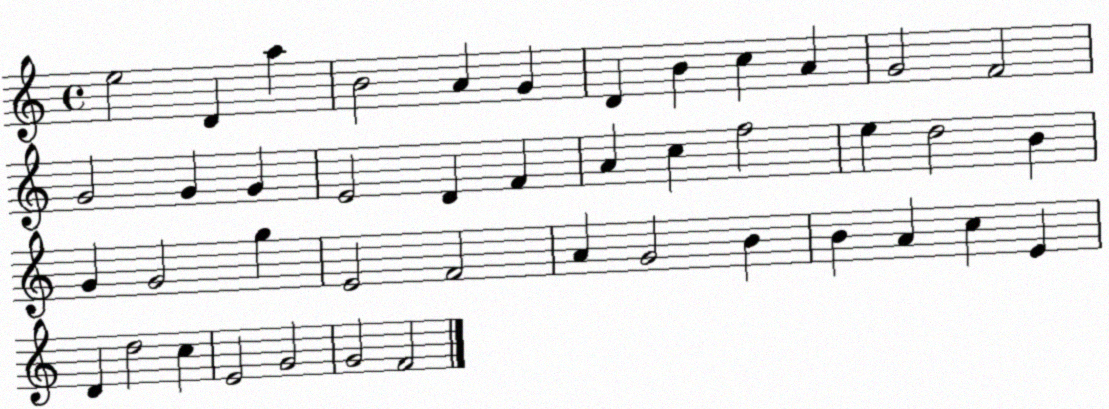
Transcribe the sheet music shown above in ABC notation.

X:1
T:
M:C
L:1/8
K:C
e4 D2 a2 | B4 A2 G2 | D2 B2 c2 A2 | G4 F4 |
G4 G2 G2 | E4 D2 F2 | A2 c2 f4 | e2 d4 B2 |
G2 G4 g2 | E4 F4 | A2 G4 B2 | B2 A2 c2 E2 |
D2 d4 c2 | E4 G4 | G4 F4 |]